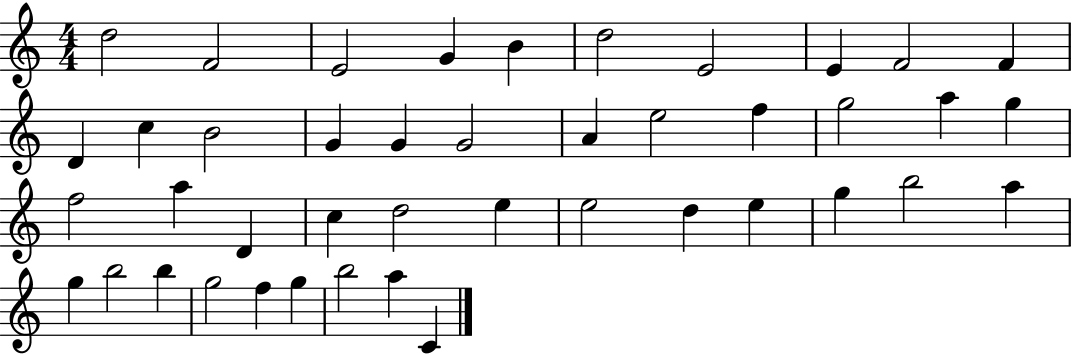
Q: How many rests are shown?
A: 0